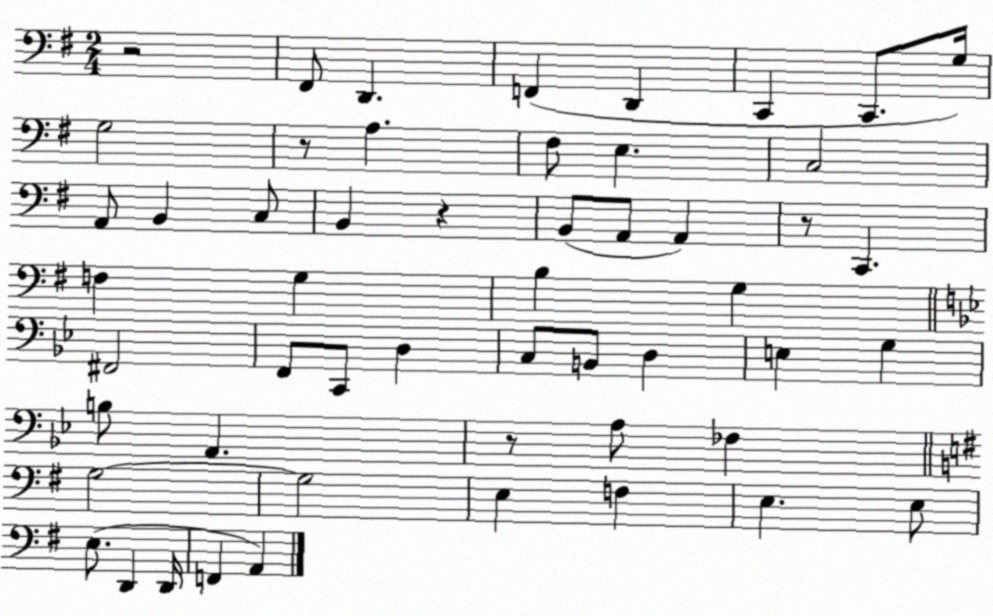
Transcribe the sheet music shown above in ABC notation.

X:1
T:
M:2/4
L:1/8
K:G clef=bass
z4 | F,, D,,3 | (=F,,2 D,,2 | C,,2 C,,3/2 G,/2) |
G,4 | z A,3 | F, E,3 | C,4 |
A,, B,,2 C, | B,,2 z2 | (B,, A,, A,,2) | z C,,3 |
=F,2 G,2 | B,2 G,2 ||
K:Gm clef=bass
^F,,4 | F,, C,, D,2 | C, =B,, D,2 | =E,2 G,2 |
=B, A,,3 | z A, _F,2 ||
K:G clef=bass
G,4- | G,4 | E,2 =F,2 | E,3 E, |
(E,3/2 D,,2 D,,/2 | =F,,2 A,,2) |]